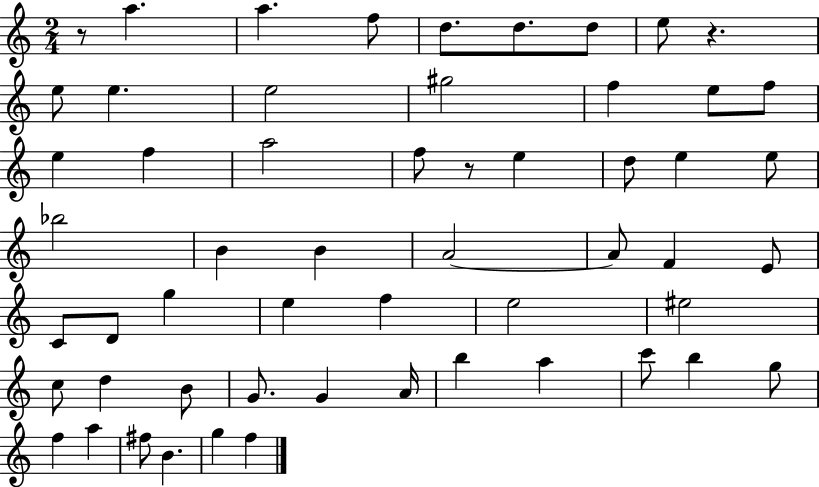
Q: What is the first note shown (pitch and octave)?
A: A5